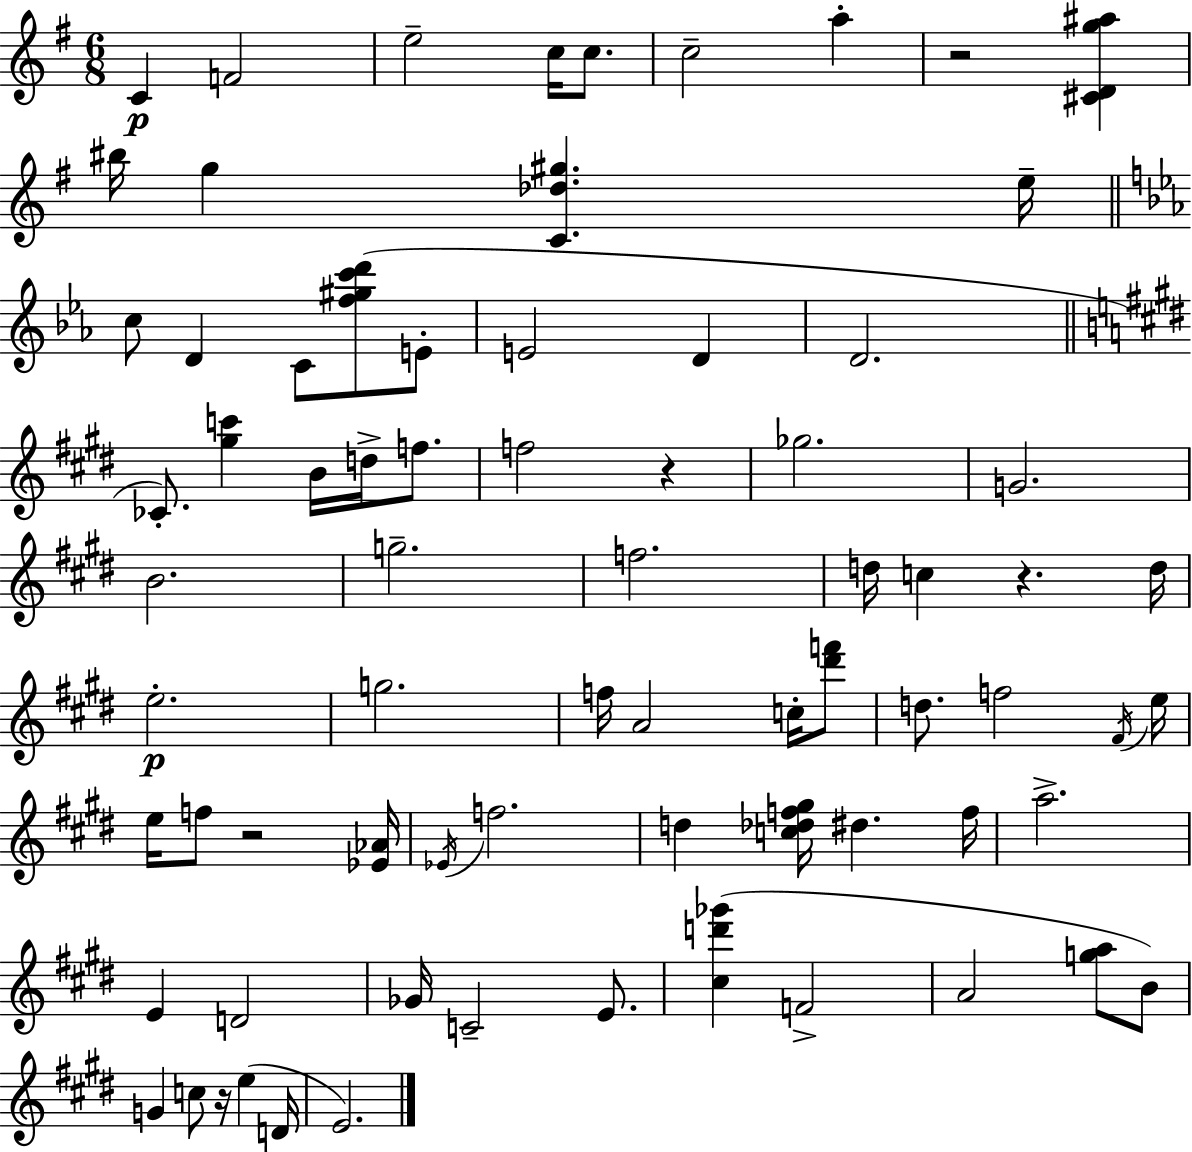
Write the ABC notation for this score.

X:1
T:
M:6/8
L:1/8
K:Em
!p!C2 =F4 | !tenuto!e4 c/2 c3/2 | !tenuto!c4 .a2 | z4 [^CDg^a]2 |
^b/2 g2 [C_d^g]3 !tenuto!e/2 ||
K:Cm
c D2 C ([f^gc'd'] .=E | =E4 D2 | D6 ||
K:E
._C3/2) [g=c']2 B/2 !accent!=d/2 =f3/2 | =f4 z2 | _g6 | =G6 |
B6 | !tenuto!=g6 | =f6 | =d/2 =c2 z3 =d/2 |
!p!.e6 | =g6 | =f/2 A4 .=c/2 [d'=f'] | =d3/2 =f4 {/^F/2} e/2 |
e/2 =f z4 [_E_A]/2 | {/_E/2} =f6 | =d2 [=c_d=fg]/2 ^d3 =f/2 | !accent!a6 |
E2 =D4 | _G/2 !tenuto!=C4 E3/2 | ([c=d'_g']2 !accent!=F4 | A4 [=ga] B) |
=G2 =c z/2 (e2 =D/2 | E6) |]